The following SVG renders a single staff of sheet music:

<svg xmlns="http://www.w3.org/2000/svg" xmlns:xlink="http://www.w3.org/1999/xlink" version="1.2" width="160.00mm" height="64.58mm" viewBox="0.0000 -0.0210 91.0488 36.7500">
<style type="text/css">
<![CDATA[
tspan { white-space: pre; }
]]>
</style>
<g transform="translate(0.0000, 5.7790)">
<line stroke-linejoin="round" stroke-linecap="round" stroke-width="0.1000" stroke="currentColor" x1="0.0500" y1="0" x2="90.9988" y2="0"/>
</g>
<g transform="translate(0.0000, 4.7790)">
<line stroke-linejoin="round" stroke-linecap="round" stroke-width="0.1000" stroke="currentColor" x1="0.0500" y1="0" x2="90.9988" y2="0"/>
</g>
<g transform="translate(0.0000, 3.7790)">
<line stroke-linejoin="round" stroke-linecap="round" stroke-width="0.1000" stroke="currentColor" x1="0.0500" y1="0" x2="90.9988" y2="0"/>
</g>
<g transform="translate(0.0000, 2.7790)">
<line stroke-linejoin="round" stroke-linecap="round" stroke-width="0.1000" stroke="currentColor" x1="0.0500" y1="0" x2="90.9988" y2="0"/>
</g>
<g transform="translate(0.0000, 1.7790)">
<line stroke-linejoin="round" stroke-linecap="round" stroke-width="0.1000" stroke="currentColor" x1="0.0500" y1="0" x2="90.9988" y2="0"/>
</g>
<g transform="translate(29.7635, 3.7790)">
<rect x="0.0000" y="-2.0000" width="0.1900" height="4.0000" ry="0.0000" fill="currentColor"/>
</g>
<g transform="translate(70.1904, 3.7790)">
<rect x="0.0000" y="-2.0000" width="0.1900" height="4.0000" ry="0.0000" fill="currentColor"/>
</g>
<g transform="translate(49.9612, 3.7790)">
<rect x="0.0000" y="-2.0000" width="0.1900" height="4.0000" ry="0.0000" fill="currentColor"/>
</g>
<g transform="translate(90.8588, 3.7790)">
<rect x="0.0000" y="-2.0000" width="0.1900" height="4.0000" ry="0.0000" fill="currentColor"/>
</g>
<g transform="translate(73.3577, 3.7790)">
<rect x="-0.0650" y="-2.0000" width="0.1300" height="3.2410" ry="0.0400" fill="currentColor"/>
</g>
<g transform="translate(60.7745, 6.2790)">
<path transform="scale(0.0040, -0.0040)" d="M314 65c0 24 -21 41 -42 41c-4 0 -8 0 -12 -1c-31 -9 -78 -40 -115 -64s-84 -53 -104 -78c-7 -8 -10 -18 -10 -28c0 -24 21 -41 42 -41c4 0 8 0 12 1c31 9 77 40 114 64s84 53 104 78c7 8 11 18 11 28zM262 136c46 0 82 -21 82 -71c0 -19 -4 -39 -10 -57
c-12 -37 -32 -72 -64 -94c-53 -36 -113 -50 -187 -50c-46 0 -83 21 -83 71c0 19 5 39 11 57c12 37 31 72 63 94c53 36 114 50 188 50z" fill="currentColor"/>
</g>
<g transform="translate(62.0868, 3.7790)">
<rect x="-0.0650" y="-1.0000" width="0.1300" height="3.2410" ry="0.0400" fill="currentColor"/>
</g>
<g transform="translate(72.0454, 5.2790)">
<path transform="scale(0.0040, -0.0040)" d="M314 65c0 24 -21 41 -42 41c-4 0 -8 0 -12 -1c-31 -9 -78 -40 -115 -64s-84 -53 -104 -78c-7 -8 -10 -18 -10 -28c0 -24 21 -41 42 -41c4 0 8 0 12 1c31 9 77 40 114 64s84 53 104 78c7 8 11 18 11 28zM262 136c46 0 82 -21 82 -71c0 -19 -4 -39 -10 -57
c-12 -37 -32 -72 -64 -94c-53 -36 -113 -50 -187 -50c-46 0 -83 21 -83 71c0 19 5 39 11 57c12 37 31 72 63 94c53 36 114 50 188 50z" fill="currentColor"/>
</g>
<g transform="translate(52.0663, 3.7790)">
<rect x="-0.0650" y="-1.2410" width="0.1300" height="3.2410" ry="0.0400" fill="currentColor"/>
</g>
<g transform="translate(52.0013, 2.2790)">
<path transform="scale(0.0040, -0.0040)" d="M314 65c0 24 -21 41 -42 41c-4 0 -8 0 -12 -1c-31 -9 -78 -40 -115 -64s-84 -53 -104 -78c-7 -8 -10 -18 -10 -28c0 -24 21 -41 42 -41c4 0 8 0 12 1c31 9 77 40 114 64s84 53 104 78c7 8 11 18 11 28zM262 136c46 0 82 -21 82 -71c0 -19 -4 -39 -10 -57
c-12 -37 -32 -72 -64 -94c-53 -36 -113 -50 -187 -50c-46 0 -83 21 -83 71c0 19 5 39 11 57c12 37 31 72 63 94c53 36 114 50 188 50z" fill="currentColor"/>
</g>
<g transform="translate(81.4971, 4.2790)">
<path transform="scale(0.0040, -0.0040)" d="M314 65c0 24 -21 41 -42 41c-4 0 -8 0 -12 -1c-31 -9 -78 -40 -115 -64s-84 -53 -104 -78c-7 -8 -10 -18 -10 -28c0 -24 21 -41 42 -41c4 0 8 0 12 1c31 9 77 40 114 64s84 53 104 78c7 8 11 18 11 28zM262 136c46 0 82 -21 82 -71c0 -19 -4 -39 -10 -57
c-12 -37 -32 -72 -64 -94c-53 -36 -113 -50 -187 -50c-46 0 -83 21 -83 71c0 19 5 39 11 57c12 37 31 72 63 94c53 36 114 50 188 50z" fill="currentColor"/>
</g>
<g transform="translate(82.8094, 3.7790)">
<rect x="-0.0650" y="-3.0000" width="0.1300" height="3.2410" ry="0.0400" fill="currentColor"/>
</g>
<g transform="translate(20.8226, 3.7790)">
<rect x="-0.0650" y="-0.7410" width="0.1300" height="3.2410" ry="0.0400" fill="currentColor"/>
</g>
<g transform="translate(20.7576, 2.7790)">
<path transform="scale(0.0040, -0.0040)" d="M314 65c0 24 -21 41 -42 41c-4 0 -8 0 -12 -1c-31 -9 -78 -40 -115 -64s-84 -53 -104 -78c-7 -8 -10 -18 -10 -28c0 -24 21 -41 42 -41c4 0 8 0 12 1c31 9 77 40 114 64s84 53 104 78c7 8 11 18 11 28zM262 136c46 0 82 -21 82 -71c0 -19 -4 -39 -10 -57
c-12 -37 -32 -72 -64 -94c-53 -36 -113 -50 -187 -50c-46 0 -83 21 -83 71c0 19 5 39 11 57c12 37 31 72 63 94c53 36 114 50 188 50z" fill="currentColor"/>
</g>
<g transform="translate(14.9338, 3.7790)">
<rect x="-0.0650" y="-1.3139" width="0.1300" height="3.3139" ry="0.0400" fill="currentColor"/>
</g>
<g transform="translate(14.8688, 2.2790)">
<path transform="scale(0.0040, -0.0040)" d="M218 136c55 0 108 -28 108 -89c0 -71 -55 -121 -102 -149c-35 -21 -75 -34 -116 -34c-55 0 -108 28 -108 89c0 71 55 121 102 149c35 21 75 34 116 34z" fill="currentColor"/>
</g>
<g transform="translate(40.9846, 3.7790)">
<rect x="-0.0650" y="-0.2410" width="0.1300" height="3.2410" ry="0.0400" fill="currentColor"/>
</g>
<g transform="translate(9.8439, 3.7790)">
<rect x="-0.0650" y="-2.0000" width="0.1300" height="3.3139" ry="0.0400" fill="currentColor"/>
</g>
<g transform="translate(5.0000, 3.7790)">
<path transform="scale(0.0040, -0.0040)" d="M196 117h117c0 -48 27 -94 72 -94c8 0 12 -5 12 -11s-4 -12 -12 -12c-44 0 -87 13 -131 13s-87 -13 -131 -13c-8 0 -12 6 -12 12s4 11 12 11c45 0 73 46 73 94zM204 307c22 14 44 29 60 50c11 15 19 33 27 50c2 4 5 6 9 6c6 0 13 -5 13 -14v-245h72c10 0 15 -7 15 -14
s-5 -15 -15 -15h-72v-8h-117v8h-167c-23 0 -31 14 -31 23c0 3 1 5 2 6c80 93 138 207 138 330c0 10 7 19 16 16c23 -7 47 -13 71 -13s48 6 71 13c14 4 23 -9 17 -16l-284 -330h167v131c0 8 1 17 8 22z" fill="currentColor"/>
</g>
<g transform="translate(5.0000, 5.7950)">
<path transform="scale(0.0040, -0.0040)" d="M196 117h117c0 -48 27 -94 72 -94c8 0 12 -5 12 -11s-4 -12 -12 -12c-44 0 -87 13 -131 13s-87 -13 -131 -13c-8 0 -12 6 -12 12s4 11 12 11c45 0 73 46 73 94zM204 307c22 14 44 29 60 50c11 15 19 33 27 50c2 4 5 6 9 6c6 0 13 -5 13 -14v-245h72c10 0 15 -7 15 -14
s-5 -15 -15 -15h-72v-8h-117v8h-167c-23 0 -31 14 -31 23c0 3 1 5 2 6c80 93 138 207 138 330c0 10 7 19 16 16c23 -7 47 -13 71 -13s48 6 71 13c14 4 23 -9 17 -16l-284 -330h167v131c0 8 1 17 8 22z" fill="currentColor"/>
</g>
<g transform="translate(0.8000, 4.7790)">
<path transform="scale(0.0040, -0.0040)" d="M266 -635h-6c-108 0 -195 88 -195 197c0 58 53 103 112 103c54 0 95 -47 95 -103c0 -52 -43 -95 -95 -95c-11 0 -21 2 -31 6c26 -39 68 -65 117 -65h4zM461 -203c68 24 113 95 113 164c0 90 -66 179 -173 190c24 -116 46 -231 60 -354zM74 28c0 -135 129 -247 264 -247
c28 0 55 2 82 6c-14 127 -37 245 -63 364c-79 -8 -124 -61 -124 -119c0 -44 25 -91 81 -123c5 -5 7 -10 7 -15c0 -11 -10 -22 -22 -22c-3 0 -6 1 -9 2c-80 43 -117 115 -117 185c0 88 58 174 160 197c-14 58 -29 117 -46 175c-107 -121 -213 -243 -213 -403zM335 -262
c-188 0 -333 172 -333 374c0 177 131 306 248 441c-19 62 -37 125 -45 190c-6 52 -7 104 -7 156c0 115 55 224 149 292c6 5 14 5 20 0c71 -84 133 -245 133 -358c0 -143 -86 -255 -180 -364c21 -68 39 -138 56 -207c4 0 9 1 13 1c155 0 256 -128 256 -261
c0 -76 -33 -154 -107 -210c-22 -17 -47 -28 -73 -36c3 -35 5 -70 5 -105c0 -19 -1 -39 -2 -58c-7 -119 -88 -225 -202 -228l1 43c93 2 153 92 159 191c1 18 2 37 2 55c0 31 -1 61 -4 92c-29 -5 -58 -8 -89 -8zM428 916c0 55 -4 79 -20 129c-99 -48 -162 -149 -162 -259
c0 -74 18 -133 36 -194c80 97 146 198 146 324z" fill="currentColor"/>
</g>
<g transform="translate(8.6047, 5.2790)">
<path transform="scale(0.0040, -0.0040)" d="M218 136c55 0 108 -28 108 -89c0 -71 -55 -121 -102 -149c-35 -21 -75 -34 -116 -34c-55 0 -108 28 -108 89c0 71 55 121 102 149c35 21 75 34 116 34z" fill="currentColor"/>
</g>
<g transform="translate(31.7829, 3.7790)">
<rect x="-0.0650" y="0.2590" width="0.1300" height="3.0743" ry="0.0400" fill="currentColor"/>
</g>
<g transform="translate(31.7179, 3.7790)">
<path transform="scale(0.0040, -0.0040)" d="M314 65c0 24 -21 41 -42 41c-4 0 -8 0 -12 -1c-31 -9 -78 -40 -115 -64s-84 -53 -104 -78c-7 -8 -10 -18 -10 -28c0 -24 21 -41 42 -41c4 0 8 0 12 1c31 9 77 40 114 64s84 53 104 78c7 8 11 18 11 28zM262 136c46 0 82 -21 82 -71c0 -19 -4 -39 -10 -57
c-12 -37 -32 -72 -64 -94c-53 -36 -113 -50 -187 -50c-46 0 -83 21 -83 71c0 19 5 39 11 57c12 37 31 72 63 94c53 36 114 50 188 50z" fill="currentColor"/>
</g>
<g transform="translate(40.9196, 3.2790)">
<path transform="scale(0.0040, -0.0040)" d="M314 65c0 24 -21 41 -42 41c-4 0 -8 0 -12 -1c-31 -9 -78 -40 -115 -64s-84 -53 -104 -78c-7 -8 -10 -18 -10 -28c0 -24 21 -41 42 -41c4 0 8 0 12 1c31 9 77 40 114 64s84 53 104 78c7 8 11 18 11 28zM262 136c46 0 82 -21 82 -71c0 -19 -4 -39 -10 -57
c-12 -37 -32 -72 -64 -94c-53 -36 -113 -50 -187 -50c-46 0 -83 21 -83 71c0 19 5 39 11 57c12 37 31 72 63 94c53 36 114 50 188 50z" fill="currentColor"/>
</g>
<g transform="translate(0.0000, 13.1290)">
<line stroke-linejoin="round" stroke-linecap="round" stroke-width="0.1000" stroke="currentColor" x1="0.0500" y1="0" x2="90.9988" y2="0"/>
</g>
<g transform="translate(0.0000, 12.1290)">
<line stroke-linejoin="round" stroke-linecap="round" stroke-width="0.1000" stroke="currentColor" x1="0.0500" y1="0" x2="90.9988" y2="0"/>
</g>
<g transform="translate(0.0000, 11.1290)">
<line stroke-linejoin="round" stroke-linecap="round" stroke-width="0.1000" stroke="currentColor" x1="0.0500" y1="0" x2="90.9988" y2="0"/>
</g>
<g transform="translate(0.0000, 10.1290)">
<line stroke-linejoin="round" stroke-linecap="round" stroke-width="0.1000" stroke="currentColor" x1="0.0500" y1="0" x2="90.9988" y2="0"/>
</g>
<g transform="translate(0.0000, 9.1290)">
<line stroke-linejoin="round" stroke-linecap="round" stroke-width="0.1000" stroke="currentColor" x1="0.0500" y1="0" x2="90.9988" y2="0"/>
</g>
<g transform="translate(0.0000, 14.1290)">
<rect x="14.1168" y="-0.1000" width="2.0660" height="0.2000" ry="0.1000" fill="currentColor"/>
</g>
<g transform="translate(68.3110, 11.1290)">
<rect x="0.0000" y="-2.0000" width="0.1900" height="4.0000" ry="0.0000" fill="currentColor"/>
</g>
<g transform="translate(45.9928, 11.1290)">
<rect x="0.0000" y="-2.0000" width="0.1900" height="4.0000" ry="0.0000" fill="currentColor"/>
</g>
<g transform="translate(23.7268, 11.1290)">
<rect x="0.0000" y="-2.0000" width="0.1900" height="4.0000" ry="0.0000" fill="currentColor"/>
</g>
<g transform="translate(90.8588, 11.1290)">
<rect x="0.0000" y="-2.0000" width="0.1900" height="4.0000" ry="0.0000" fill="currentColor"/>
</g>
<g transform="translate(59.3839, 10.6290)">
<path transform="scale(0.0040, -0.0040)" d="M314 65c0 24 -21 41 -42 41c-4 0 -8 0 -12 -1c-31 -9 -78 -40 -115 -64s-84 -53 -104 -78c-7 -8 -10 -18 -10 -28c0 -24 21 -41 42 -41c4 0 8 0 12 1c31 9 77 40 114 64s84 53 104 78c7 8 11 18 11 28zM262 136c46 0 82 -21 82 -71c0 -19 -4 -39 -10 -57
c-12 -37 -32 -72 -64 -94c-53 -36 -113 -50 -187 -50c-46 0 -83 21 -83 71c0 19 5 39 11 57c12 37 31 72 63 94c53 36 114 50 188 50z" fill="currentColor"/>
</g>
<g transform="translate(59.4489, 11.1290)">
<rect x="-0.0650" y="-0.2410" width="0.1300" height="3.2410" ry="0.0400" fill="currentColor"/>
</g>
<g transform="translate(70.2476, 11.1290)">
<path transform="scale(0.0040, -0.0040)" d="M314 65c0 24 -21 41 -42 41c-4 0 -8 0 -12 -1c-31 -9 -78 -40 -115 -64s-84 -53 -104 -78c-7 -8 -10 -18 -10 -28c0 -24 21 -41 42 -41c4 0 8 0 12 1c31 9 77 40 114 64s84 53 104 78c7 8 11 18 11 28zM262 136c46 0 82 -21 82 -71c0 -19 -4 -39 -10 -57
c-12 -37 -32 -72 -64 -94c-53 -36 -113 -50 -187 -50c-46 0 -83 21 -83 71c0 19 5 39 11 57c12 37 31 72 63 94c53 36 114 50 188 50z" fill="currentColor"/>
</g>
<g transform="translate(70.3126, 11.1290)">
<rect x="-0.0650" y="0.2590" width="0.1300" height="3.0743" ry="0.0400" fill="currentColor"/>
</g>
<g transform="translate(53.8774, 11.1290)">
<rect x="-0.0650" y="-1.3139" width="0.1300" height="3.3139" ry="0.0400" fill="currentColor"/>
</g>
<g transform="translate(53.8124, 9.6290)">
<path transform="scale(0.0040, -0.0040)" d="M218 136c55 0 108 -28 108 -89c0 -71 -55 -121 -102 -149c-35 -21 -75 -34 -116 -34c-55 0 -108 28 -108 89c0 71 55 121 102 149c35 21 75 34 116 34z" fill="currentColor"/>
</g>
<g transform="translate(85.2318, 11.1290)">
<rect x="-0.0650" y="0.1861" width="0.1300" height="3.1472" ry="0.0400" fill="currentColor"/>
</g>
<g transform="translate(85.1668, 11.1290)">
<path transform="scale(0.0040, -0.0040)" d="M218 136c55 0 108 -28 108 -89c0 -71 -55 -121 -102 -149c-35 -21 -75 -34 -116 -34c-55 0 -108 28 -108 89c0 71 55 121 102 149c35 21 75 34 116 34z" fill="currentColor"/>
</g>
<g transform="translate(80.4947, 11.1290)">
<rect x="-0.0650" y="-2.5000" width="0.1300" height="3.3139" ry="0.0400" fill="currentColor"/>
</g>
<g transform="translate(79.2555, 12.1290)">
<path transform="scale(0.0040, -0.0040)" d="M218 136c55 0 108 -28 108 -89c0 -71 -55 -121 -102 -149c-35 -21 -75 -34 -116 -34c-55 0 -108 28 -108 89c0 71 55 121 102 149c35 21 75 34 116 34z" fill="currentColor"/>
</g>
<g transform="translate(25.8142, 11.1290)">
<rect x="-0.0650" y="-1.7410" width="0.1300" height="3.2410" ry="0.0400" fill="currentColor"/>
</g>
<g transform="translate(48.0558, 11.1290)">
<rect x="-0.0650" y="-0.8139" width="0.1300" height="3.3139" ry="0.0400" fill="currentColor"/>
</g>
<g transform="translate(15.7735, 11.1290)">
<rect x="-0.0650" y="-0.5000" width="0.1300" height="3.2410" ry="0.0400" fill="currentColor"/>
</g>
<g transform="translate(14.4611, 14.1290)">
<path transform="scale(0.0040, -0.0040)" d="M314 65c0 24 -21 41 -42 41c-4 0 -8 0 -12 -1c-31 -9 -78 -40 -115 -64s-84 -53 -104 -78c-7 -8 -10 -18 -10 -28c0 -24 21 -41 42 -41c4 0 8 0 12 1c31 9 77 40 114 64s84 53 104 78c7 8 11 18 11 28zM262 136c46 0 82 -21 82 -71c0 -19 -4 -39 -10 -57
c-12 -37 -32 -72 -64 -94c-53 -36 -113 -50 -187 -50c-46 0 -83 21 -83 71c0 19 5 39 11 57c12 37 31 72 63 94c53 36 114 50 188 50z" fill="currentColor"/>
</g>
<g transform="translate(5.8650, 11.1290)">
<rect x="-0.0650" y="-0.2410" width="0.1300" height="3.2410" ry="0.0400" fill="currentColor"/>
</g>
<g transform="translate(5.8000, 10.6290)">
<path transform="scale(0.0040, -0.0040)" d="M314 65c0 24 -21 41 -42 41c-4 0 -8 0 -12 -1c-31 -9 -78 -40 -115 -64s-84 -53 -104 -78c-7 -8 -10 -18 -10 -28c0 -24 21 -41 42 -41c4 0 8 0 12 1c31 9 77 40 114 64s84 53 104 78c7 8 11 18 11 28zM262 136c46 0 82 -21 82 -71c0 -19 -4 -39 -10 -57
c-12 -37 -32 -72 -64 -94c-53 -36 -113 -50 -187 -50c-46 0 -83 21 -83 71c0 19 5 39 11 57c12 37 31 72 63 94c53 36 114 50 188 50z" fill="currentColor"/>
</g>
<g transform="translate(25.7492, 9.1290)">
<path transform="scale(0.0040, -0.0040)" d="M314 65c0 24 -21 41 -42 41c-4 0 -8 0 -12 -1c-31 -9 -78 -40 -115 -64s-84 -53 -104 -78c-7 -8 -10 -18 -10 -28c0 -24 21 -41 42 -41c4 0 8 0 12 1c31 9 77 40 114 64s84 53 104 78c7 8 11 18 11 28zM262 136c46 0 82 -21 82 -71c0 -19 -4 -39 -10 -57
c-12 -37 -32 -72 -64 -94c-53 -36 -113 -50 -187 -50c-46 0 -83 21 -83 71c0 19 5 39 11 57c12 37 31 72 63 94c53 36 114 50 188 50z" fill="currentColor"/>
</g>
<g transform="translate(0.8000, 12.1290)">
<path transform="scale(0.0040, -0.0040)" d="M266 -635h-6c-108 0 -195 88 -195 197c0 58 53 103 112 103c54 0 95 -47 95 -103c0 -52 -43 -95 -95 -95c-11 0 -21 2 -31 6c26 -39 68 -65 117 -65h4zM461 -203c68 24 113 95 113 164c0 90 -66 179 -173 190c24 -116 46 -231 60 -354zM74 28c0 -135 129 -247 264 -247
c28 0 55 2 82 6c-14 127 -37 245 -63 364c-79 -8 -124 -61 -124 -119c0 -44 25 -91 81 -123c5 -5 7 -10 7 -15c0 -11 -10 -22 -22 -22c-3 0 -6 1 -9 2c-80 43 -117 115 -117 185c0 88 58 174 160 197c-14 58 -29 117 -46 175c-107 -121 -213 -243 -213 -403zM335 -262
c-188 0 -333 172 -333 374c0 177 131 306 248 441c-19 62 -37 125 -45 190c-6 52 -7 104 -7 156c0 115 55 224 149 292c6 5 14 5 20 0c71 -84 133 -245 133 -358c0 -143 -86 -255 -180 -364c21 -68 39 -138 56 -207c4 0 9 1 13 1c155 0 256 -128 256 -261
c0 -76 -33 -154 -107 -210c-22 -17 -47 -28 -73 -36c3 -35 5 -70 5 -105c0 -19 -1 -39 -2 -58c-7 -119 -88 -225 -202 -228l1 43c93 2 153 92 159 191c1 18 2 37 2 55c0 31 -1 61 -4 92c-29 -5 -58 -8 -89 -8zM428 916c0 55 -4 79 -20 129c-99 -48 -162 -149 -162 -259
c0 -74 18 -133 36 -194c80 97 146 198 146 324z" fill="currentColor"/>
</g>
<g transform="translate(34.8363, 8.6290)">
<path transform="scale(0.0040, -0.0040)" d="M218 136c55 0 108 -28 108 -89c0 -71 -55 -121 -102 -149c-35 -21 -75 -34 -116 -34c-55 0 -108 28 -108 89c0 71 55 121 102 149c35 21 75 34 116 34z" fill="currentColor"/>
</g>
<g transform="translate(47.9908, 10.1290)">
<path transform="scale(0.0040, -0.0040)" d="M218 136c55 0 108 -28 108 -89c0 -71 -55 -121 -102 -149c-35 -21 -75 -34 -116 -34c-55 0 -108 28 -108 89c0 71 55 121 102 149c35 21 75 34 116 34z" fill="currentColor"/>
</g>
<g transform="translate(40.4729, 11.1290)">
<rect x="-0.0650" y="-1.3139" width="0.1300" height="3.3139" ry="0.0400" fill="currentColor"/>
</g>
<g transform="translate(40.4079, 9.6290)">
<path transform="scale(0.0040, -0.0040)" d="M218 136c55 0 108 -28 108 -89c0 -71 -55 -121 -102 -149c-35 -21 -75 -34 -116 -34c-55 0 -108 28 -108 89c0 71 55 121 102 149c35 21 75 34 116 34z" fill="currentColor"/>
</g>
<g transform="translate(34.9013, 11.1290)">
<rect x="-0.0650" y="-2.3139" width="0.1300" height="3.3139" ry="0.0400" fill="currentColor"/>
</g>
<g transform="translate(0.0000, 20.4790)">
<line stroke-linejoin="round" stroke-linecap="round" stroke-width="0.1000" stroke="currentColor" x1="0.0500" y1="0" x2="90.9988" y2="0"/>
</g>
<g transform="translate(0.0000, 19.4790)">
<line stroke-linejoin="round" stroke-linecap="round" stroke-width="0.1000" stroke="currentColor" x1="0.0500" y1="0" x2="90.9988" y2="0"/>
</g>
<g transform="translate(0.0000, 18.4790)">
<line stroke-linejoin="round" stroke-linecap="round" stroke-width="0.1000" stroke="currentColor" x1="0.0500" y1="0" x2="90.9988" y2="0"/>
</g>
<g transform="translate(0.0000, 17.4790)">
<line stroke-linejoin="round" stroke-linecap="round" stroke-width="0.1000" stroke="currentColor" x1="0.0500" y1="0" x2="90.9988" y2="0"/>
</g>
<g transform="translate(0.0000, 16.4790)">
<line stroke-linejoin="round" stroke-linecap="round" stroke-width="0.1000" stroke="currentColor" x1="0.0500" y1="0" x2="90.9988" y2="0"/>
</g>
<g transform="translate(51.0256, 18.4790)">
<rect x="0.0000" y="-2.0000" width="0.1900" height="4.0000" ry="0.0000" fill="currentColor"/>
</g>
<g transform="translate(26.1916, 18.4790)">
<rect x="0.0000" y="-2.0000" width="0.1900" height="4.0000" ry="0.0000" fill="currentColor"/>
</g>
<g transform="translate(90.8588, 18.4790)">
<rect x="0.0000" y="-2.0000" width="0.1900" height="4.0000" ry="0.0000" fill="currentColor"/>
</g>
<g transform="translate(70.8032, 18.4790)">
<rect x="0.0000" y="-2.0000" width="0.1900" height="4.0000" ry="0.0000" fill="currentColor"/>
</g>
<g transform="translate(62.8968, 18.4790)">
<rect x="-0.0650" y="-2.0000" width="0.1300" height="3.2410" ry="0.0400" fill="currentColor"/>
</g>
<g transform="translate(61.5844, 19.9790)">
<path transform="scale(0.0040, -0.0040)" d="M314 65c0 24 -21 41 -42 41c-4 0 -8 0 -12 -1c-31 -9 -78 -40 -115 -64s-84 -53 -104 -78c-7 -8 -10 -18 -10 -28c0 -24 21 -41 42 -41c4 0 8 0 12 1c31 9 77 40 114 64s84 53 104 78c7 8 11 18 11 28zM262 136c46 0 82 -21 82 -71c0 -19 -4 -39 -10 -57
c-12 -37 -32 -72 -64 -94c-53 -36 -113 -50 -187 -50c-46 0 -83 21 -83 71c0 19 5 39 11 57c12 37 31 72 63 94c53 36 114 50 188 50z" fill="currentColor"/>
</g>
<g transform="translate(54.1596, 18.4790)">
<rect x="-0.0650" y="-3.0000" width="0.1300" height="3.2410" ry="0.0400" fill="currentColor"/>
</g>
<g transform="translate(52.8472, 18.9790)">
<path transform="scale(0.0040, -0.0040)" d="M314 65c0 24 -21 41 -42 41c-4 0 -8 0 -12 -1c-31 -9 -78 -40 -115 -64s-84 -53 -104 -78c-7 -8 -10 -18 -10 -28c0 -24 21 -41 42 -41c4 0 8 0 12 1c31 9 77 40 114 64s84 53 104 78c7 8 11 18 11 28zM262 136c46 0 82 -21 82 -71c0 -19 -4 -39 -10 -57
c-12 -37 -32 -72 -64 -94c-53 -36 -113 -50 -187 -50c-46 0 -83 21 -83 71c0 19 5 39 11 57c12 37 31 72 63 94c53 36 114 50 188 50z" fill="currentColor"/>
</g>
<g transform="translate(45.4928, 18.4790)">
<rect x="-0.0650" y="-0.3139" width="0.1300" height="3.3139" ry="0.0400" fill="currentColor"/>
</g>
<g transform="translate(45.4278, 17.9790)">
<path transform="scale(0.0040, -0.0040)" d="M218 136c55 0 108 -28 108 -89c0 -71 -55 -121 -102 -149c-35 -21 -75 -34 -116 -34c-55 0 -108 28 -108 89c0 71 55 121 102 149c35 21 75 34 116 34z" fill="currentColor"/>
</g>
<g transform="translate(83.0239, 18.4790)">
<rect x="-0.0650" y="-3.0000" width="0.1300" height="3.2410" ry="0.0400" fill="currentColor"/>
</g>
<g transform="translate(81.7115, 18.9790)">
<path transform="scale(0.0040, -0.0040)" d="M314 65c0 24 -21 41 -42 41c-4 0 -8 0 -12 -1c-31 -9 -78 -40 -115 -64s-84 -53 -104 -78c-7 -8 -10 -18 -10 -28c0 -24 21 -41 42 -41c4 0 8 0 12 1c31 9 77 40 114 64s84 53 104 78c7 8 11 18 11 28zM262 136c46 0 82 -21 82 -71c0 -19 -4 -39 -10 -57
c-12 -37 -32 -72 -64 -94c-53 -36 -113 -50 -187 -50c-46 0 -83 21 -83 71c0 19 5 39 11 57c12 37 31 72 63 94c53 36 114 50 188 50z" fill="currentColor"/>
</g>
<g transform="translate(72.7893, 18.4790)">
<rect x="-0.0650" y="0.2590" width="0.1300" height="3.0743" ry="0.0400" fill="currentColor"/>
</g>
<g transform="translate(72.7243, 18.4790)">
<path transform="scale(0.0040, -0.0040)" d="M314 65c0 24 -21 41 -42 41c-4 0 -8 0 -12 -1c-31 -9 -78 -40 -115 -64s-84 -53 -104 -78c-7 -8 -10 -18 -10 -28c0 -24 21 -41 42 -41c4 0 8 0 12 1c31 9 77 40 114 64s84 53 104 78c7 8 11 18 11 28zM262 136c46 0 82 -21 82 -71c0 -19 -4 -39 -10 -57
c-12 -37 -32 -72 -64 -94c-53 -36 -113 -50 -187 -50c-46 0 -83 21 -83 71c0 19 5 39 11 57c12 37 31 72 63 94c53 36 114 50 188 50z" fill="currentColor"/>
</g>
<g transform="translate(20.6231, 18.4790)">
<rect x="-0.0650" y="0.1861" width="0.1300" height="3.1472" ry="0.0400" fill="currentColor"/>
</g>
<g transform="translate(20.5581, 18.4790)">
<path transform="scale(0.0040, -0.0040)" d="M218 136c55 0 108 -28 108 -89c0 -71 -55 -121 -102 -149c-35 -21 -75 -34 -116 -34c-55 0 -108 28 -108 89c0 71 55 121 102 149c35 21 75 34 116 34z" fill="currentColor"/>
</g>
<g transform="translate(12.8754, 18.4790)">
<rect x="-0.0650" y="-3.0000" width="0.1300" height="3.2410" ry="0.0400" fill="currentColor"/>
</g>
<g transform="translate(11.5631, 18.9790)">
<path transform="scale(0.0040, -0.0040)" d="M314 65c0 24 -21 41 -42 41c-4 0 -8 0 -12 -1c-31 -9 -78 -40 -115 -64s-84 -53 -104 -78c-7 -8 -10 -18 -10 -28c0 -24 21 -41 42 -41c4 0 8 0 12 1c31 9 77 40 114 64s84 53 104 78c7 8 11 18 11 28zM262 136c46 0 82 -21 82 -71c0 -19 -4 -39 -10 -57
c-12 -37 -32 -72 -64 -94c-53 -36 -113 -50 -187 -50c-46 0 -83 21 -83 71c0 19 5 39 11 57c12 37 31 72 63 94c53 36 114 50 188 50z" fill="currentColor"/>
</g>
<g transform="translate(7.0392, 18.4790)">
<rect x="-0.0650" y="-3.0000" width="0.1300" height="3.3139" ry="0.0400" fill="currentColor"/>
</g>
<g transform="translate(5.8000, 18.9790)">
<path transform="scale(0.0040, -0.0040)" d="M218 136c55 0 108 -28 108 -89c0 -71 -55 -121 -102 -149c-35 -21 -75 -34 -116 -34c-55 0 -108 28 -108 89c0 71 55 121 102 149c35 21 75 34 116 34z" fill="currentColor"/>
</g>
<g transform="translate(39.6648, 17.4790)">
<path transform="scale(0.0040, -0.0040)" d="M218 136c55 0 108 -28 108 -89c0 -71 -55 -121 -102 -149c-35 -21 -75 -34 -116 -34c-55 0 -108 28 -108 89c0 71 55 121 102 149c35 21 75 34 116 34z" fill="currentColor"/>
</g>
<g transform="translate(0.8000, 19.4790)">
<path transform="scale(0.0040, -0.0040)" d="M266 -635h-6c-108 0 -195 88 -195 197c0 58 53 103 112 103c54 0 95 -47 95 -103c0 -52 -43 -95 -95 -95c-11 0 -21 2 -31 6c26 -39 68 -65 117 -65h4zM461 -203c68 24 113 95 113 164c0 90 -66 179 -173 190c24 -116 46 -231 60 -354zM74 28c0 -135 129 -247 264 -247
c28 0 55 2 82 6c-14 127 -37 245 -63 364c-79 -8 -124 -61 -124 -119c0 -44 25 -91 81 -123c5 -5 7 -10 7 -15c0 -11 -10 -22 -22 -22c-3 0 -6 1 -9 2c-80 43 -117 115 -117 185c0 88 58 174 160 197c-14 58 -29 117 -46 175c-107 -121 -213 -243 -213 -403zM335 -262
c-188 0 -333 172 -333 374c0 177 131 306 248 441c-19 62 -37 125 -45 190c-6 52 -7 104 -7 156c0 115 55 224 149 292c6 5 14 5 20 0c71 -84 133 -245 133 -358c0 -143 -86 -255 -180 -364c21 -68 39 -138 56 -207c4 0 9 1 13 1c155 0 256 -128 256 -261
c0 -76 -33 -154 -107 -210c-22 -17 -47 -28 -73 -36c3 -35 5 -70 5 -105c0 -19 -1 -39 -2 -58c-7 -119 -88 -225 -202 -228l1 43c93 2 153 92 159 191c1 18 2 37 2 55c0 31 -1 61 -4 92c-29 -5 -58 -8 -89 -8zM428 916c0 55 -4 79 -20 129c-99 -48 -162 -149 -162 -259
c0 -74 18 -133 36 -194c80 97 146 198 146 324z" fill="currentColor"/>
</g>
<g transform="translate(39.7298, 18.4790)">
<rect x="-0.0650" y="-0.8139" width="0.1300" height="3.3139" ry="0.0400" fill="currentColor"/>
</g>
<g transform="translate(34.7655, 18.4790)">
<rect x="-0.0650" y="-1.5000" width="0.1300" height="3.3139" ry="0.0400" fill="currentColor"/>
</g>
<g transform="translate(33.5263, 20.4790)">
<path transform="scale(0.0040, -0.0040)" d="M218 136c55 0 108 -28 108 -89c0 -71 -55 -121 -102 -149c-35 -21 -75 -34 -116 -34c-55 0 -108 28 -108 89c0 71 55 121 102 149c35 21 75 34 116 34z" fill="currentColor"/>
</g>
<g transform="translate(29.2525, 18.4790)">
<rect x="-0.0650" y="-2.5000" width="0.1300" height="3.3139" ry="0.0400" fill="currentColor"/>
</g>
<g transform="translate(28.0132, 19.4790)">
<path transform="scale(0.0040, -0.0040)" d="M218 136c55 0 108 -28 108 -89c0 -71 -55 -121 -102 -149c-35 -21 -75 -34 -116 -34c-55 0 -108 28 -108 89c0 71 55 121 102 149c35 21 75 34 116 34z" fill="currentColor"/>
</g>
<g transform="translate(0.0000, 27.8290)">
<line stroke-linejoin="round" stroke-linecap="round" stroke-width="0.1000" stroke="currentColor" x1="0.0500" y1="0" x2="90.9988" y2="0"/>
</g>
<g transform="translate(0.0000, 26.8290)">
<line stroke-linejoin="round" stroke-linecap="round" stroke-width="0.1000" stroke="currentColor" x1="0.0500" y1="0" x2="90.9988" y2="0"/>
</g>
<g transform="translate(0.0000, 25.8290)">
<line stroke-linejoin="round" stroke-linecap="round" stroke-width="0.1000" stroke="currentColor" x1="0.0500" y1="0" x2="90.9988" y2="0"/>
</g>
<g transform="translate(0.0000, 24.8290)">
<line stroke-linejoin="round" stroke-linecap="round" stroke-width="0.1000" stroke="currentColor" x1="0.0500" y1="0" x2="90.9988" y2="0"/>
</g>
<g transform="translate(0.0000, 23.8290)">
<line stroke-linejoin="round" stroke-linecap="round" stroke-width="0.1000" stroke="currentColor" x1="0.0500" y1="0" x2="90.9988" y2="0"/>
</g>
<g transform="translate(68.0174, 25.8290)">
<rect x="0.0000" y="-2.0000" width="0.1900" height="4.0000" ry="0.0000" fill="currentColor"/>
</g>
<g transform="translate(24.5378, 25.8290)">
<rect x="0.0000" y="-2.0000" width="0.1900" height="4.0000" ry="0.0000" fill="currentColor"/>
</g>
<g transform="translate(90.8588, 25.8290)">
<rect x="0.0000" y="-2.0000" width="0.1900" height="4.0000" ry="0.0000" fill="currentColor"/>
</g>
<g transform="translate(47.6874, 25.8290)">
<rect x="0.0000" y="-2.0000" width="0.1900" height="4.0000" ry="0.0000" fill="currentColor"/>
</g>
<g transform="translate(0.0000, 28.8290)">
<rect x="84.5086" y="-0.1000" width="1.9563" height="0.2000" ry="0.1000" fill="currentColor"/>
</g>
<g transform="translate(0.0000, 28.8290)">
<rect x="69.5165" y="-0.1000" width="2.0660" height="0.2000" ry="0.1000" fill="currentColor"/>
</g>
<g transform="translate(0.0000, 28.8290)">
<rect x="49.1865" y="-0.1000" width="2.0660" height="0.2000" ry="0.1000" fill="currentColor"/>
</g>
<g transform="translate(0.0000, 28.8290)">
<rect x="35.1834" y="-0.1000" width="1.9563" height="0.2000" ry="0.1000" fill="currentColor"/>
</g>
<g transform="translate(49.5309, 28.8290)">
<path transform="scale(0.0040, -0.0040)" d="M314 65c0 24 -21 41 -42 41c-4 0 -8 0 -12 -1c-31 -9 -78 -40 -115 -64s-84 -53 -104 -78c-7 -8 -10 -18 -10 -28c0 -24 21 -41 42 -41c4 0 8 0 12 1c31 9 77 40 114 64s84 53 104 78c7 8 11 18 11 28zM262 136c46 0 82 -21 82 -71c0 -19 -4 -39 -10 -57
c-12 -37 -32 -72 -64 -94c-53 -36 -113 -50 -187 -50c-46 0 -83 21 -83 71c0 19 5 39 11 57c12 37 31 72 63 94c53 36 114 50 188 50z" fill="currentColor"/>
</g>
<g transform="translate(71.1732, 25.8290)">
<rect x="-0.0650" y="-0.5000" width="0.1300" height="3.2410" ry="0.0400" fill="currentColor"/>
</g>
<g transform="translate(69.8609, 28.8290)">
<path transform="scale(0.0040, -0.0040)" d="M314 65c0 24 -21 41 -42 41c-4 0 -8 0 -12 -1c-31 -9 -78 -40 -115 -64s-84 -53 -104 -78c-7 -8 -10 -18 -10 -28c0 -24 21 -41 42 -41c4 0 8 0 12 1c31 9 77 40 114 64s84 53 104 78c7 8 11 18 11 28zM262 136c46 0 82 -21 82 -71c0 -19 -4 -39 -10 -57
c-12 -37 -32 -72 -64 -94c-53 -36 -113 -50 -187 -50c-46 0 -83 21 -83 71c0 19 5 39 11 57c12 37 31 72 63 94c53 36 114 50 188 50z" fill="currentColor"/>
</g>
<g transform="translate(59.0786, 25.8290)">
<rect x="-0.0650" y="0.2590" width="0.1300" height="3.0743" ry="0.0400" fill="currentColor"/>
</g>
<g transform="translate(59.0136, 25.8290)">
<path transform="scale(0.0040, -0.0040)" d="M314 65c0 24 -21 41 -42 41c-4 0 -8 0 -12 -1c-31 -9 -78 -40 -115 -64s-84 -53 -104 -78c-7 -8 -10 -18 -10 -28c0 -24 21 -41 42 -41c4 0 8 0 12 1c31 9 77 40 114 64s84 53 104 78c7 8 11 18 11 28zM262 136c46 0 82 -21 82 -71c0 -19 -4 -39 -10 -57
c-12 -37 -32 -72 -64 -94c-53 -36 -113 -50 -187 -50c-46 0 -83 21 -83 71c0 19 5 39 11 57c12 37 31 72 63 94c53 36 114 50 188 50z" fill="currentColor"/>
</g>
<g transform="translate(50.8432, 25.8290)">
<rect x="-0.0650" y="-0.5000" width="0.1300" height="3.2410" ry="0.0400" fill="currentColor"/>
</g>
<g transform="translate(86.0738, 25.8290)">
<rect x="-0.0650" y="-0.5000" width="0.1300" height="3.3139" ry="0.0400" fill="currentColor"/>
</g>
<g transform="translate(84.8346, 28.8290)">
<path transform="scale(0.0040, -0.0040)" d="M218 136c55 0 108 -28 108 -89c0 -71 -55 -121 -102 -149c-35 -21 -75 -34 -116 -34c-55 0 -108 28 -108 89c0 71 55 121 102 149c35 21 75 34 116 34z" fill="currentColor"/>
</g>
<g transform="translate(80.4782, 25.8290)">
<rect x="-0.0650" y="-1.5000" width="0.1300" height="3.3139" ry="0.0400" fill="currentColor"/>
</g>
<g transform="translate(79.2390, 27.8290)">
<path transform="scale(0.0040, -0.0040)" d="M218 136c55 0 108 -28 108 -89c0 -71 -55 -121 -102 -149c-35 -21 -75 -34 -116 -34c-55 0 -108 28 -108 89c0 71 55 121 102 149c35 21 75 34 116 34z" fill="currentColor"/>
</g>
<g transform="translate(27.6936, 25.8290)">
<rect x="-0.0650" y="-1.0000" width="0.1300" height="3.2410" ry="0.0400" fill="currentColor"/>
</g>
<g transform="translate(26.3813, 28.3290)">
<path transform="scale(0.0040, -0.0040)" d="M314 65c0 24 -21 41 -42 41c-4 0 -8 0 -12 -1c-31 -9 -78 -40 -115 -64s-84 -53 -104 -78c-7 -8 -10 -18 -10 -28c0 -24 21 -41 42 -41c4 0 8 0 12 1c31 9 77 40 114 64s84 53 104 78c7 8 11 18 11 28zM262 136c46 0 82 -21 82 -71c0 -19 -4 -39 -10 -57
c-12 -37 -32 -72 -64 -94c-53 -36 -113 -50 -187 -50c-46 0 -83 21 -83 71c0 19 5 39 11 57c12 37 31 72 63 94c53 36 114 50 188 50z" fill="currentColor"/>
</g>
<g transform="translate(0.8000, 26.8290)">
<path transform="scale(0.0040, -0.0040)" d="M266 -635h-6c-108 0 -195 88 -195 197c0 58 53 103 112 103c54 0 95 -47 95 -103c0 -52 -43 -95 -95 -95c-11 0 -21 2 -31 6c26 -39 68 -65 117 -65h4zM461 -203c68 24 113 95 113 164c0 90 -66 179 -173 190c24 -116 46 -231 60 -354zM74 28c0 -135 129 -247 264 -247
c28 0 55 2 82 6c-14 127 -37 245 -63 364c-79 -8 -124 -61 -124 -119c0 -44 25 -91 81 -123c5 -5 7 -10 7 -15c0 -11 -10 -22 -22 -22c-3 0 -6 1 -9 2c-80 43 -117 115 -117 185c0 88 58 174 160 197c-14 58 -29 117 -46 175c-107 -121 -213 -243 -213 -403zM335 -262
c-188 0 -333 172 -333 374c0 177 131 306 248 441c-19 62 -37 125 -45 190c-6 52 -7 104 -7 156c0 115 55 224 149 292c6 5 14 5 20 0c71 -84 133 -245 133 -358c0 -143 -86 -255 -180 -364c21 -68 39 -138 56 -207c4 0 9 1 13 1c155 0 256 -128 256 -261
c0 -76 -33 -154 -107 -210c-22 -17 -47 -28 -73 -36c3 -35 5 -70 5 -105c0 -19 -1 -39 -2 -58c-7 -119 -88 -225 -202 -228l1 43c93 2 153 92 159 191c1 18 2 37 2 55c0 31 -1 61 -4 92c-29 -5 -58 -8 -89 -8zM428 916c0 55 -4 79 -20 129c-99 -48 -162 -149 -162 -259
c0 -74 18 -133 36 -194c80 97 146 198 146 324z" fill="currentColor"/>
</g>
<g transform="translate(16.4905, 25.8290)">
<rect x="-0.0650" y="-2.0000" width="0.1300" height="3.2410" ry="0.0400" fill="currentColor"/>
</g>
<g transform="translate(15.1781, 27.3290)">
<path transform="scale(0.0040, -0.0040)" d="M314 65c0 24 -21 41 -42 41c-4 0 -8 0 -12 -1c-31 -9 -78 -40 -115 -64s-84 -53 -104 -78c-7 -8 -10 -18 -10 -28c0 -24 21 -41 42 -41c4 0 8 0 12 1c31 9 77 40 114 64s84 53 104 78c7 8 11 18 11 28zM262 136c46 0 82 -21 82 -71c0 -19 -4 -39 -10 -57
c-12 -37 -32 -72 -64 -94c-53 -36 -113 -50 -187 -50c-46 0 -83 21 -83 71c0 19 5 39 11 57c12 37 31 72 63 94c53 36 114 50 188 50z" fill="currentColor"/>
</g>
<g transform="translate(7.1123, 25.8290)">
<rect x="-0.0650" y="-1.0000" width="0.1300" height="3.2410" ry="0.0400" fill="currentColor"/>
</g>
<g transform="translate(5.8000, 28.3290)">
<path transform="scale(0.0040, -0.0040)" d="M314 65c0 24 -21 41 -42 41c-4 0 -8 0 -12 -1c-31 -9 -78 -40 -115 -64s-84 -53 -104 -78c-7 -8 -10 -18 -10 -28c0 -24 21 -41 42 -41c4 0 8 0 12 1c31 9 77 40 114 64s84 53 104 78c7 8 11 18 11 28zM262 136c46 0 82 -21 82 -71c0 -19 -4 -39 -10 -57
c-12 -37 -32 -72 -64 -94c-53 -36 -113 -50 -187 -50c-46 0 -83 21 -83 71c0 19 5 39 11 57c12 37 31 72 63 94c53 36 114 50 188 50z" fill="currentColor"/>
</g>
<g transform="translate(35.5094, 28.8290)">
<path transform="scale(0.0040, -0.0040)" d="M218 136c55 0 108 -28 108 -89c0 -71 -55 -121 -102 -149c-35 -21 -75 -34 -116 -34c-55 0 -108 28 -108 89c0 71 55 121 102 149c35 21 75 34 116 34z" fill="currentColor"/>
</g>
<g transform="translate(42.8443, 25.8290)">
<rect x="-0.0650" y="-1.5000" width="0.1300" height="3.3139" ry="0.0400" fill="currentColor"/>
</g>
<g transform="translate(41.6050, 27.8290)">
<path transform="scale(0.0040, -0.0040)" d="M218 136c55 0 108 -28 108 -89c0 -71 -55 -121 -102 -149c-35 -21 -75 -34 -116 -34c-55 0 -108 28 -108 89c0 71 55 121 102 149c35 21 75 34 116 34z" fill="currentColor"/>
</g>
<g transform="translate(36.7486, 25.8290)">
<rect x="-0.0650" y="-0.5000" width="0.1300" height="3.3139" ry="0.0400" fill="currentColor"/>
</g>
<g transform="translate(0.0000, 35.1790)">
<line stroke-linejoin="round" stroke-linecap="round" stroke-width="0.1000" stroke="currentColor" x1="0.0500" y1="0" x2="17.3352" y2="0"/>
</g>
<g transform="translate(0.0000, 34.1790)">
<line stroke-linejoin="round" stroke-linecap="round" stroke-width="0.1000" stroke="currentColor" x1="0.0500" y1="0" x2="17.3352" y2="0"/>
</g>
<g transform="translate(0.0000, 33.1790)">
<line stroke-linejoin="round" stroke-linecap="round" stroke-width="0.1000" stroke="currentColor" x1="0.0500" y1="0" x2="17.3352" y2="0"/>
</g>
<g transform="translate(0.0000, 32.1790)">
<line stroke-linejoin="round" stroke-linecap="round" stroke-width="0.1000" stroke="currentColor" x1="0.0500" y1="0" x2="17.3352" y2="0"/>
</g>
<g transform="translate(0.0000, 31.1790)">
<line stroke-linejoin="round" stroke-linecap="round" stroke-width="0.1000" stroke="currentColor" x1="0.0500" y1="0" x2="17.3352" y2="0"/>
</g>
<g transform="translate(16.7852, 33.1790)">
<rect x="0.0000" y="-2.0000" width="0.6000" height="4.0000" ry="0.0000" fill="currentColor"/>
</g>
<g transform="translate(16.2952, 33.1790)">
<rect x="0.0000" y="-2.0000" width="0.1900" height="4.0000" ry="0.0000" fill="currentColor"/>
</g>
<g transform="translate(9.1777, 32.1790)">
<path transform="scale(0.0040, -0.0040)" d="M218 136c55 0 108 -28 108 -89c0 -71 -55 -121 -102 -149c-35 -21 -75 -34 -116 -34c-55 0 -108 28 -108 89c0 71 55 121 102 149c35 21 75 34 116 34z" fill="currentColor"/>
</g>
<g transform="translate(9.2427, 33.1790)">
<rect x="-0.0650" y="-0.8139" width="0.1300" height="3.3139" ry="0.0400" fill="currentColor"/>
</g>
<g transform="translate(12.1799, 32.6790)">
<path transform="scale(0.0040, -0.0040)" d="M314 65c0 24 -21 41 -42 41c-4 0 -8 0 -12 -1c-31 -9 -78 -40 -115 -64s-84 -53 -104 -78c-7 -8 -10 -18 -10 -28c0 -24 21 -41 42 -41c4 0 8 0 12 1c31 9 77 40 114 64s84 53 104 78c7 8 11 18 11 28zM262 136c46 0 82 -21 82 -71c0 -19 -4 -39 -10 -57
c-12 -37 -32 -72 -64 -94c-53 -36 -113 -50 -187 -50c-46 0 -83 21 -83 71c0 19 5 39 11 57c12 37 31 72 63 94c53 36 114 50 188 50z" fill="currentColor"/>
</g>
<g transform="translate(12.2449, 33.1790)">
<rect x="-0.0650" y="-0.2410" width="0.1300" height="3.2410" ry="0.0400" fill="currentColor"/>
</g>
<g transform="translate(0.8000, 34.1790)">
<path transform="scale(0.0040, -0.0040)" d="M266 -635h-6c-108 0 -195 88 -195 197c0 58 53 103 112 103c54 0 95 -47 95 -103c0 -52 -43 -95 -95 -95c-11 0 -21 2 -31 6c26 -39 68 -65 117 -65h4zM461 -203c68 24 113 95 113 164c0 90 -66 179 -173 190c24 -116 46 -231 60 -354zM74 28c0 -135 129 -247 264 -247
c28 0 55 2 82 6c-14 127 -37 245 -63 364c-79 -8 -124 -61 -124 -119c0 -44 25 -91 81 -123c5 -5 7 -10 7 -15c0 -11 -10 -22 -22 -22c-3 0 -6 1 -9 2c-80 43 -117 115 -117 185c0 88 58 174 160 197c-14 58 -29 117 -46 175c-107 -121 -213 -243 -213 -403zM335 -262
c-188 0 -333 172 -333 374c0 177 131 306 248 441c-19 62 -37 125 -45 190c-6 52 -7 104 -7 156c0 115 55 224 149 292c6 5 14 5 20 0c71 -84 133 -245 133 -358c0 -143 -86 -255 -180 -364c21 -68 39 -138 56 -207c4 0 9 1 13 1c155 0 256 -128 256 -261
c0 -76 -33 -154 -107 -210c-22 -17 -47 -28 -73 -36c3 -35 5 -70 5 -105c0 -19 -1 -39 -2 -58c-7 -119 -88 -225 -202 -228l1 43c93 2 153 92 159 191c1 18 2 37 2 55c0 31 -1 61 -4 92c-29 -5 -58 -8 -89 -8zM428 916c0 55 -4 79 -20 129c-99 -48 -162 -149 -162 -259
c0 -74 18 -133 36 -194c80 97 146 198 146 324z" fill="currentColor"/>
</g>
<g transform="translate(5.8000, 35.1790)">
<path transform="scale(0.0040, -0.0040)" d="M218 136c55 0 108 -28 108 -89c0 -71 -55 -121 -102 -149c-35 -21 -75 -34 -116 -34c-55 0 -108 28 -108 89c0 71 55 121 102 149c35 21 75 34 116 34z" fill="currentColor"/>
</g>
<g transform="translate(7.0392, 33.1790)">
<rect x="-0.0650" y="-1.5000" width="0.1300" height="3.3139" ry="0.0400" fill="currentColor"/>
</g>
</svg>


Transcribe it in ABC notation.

X:1
T:
M:4/4
L:1/8
K:C
F2 e2 d4 | B4 c4 | e4 D4 | F4 A4 |
c4 C4 | f4 g2 e2 | d2 e2 c4 | B4 G2 B2 |
A2 A4 B2 | G2 E2 d2 c2 | A4 F4 | B4 A4 |
D4 F4 | D4 C2 E2 | C4 B4 | C4 E2 C2 |
E2 d2 c4 |]